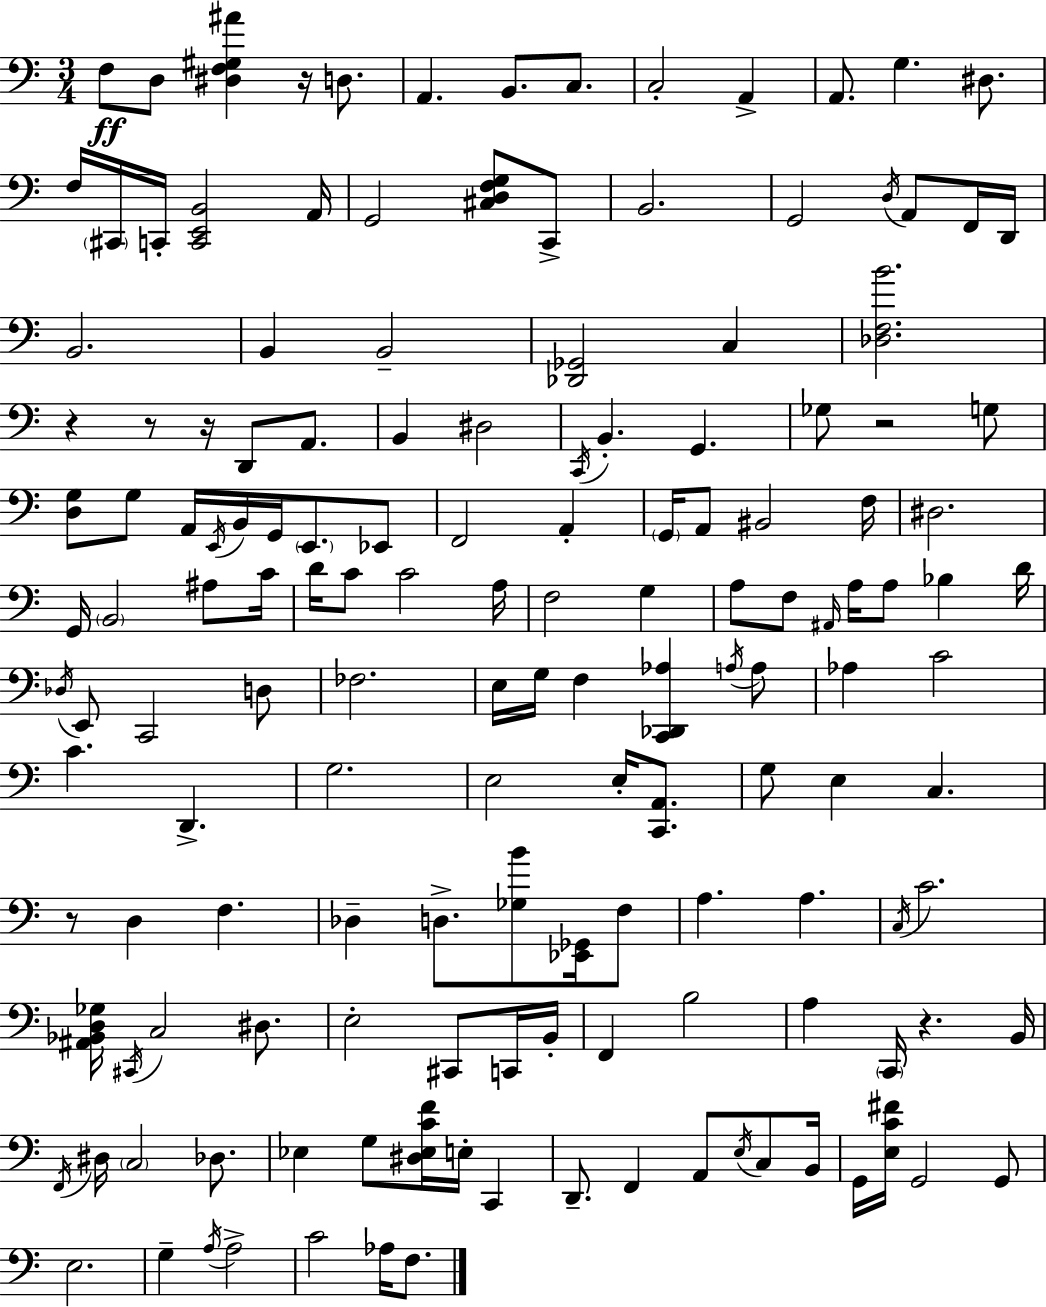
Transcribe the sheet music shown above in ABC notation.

X:1
T:
M:3/4
L:1/8
K:C clef=bass
!ff!F, D, [^D,F,^G,^A]2 z/2 =D,3/2 | A,,3 B,,3/2 C,3/2 | .C,4 !accent!A,,2 | A,,3/2 G,3 ^D,3/2 |
F,/2 ^C,,/2 .=C,,/2 [=C,,E,,B,,]4 A,,/2 | G,,4 [^C,D,F,G,] !accent!=C,, | B,,6 | G,,4 {/D,/2} A,, F,,/2 D,,/2 |
B,,6 | B,,2 !tenuto!B,,4 | [_D,,_G,,]4 C,2 | [_D,F,B]6 |
z2 z z/2 D,, A,,3/2 | B,,2 ^D,4 | {/C,,/2} .B,,3 G,,3 | _G, z4 =G, |
[D,G,] G, A,,/2 {/E,,/2} B,,/2 G,,/2 E,,3/2 _E,, | F,,4 .A,,2 | G,,/2 A,, ^B,,4 F,/2 | ^D,6 |
G,,/2 B,,4 ^A, C/2 | D/2 C C4 A,/2 | F,4 G,2 | A, F, {^A,,/2} =A,/2 =A, _B,2 D/2 |
{/_D,/2} E,, C,,4 =D, | _F,6 | E,/2 G,/2 F,2 [C,,_D,,_A,]2 {/=A,/2} =A, | _A,2 C4 |
C3 !accent!D,,3 | G,6 | E,4 .E,/2 [C,,A,,]3/2 | G, E,2 C,3 |
z D,2 F,3 | !tenuto!_D,2 !accent!=D,3/2 [_G,B] [_E,,_G,,]/2 F, | A,3 A,3 | {/C,/2} C6 |
[^A,,_B,,D,_G,]/2 {/^C,,/2} =C,4 ^D,3/2 | .E,4 ^C,, =C,,/2 .B,,/2 | F,,2 B,4 | A,2 C,,/2 z3 B,,/2 |
{/F,,/2} ^D,/2 C,4 _D,3/2 | _E,2 G, [^D,_E,CF]/2 .=E,/2 C,,2 | !tenuto!D,,3/2 F,,2 A,, {/E,/2} C, B,,/2 | G,,/2 [E,C^F]/2 G,,4 G,, |
E,6 | !tenuto!G,2 {/A,/2} !accent!A,4 | C4 _A,/2 F,3/2 |]